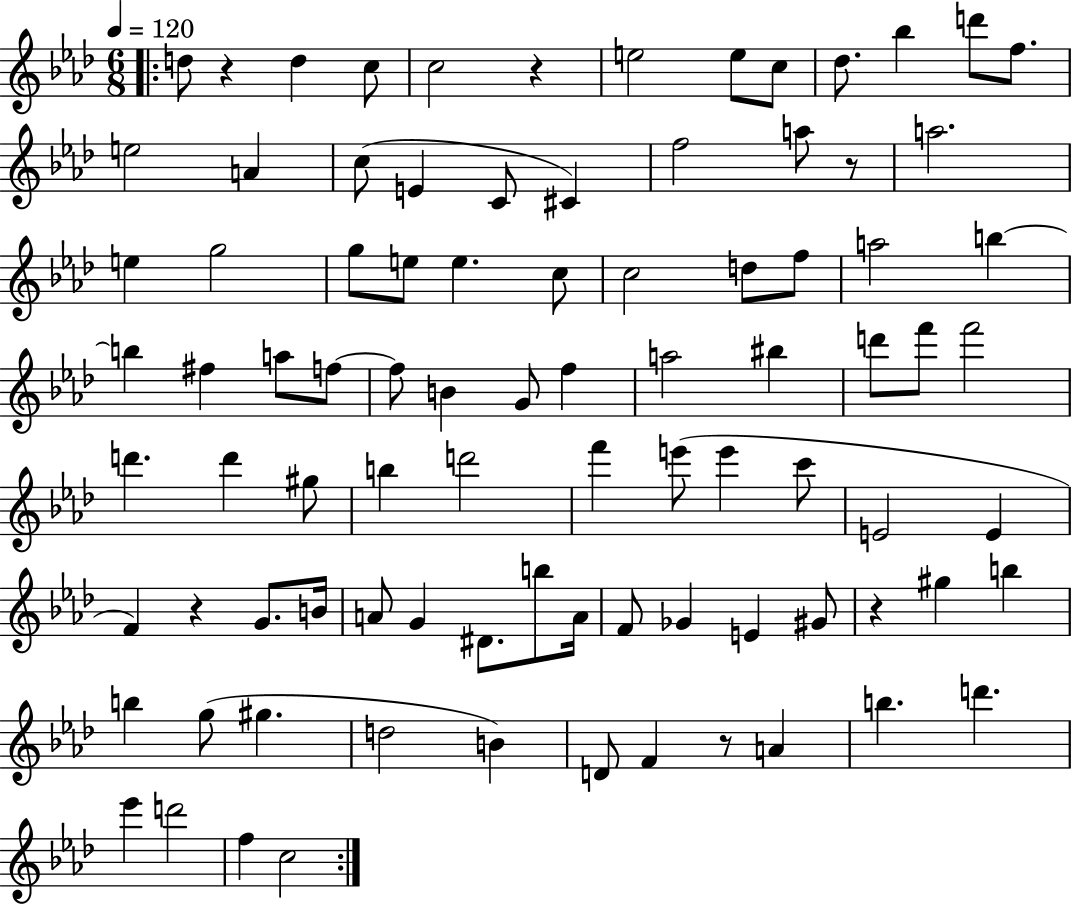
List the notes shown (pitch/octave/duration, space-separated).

D5/e R/q D5/q C5/e C5/h R/q E5/h E5/e C5/e Db5/e. Bb5/q D6/e F5/e. E5/h A4/q C5/e E4/q C4/e C#4/q F5/h A5/e R/e A5/h. E5/q G5/h G5/e E5/e E5/q. C5/e C5/h D5/e F5/e A5/h B5/q B5/q F#5/q A5/e F5/e F5/e B4/q G4/e F5/q A5/h B#5/q D6/e F6/e F6/h D6/q. D6/q G#5/e B5/q D6/h F6/q E6/e E6/q C6/e E4/h E4/q F4/q R/q G4/e. B4/s A4/e G4/q D#4/e. B5/e A4/s F4/e Gb4/q E4/q G#4/e R/q G#5/q B5/q B5/q G5/e G#5/q. D5/h B4/q D4/e F4/q R/e A4/q B5/q. D6/q. Eb6/q D6/h F5/q C5/h